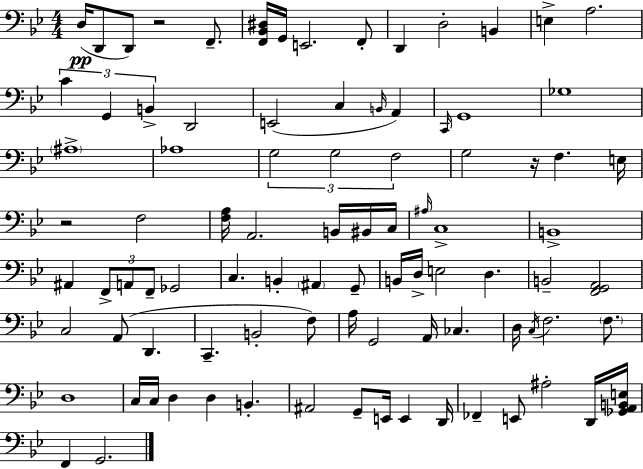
X:1
T:
M:4/4
L:1/8
K:Bb clef=bass
(!pp!D,/2 D,, D,,) z4 !tenuto!F,,3/2 | [F,,B,,^D,]/2 G,,/2 =E,,6 .F,, | D,,2 .D,4 =B,,2 | !accent!=E,2 A,6 |
(3C2 G,,2 !accent!=B,,2 D,,4 | (=E,,4 C,2 {=B,,/2} A,,2) | {C,,/2} G,,8 | _G,8 |
!accent!^A,8 | _A,8 | (3G,4 G,4 F,4 | G,4 z/2 F,3 =E,/2 |
z4 F,4 | [F,A,]/2 A,,6 =B,,/2 ^B,,/2 C,/2 | {^A,/2} !accent!C,8 | !accent!=B,,8 |
^A,,2 (3!accent!F,, =A,, !tenuto!F,, _G,,4 | C,3 .=B,,2 ^A,,2 !tenuto!G,, | =B,,/2 !accent!D,/2 =E,4 D,3 | !tenuto!=B,,4 [F,,G,,A,,]4 |
C,4 (A,, D,,3 | !tenuto!C,,3 .=B,,4 F,) | A,/2 G,,4 A,,/2 _C,3 | D,/2 {/C,/2} F,6 F,3/2 |
D,8 | C,/2 C,/2 D,2 D,2 .=B,,3 | ^A,,4 !tenuto!G,, =E,,/2 =E,,2 D,,/2 | !tenuto!_F,,2 =E,, .^A,4 D,,/2 [_G,,=A,,=B,,=E,]/2 |
F,,2 G,,6 |]